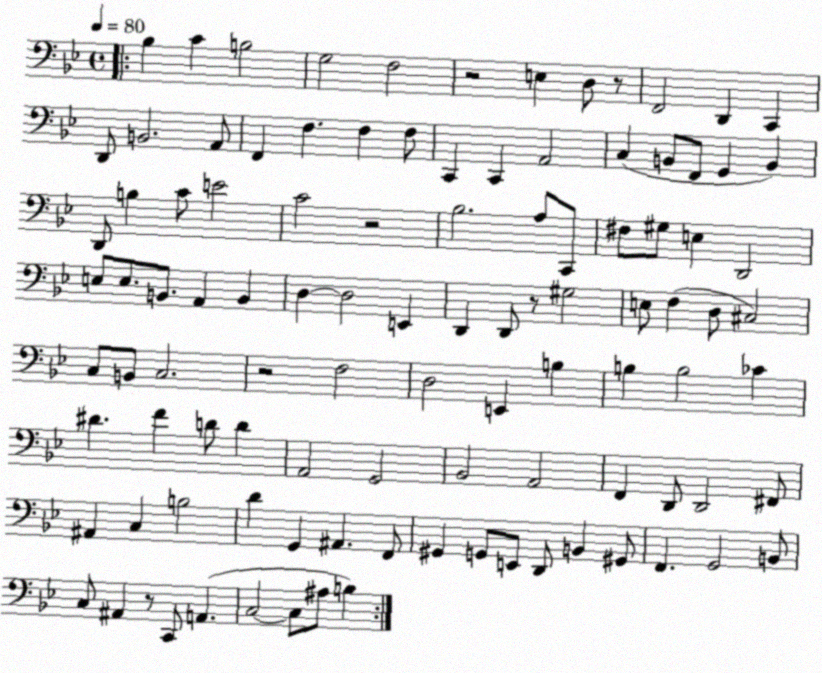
X:1
T:
M:C
L:1/8
Q:1/4=80
K:Bb clef=bass
|: B,2 C2 =B,4 | G,4 F,4 | z4 =E,2 D, z | F,,4 D,,2 C,,2 |
D,, =B,,6 A,, | F,,2 F,3 F,2 F, | C,,2 C,,2 A,,4 | (C,2 =B,, F,, G,,2 =B,,2) |
D,, =B,2 C =E4 | C4 z4 | B,6 A, C,, | ^F, ^G, =E,2 D,,4 |
=E, =E,3/2 =B,,3/2 A,,2 =B,,2 | D,2- D,4 =E,,2 | D,,2 D,, z ^G,4 | =E, (F,2 D, ^C,4) |
C, =B,, C,6 | z4 F,4 | D,4 =E,,2 =B,2 | =B,2 =B,4 _C2 |
^D3 F2 =D =D2 | A,,4 G,,4 | B,,4 A,,4 | F,,2 D,, D,,4 ^F,, |
^A,,2 C,2 =B,4 | D2 G,,2 ^A,,3 F,, | ^G,,2 =G,, =E,, D,, =B,,2 ^G,, | F,,3 G,,4 =B,, |
C, ^A,,2 z C,, (=A,,3 | C,4- C, ^A, =B,2) :|